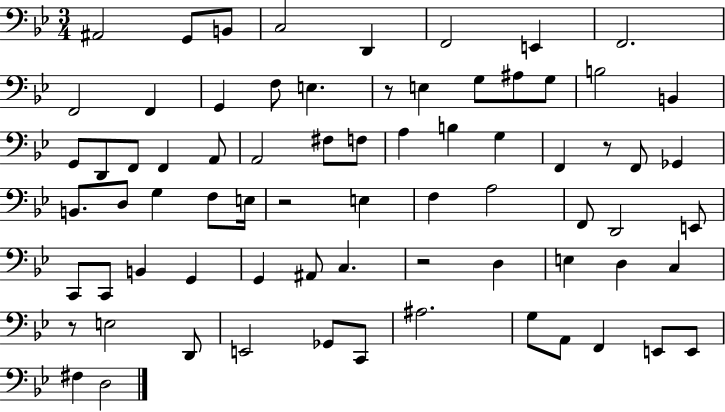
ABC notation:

X:1
T:
M:3/4
L:1/8
K:Bb clef=bass
^A,,4 G,, =B,, | C,4 D,,2 | F,,4 =E,,2 | F,,6 |
F,,4 F,,2 | G,,2 F, =E,3 | z =E,2 G, ^A, G, | =B,4 =B,,2 |
G,, D,, F,, F,,2 A,, | A,,4 ^F, =F, | A,2 =B,2 G,2 | F,,2 z F,, _G,,2 |
=B,,3/2 D, G,2 F, =E,/2 | z4 =E,2 | F,2 A,4 | F,, D,,4 =E,, |
C,, C,, =B,,2 G,,2 | G,,2 ^A,, C,3 | z4 D,2 | =E,2 D,2 C,2 |
z =E,4 D,, | =E,,4 _G,, C,, | ^A,6 | G, A,, F,,2 =E,, =E,, |
^F,2 D,4 |]